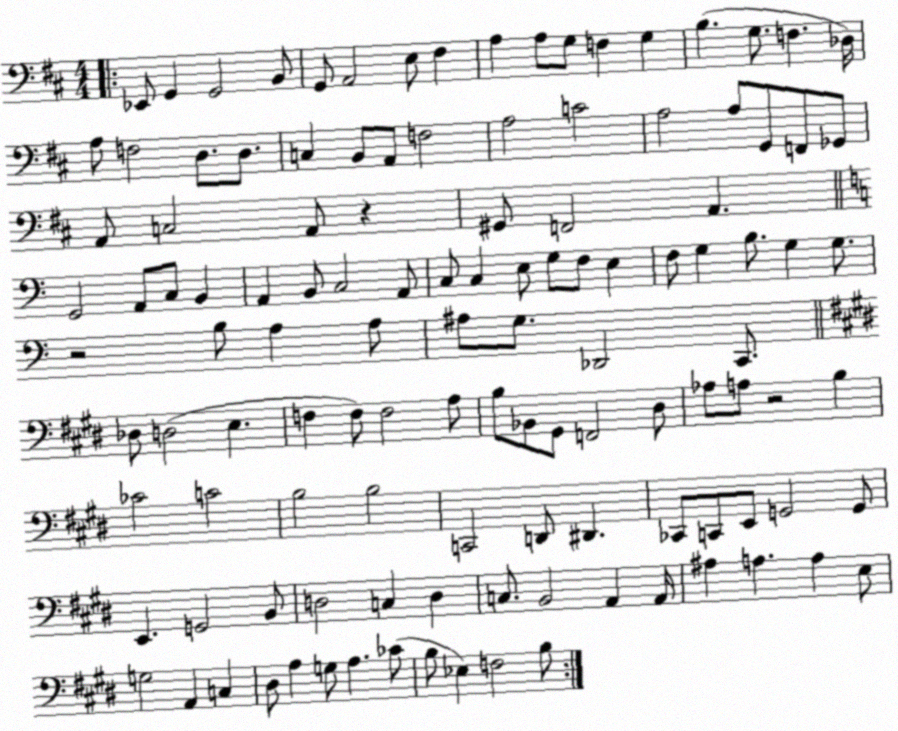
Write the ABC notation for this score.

X:1
T:
M:4/4
L:1/8
K:D clef=bass
|: _E,, G,,2 G,,4 B,, | G,, A,,4 E, F,2 | A,2 A, G, =F,2 G,2 | (B,3 G,3/2 =F,3 _D,/2) |
A, =F,4 D,3/2 D,3/2 | =C,2 B,, A,, =F,4 | A,4 =C4 | A,4 A, G,, =F,, _G,, |
A,, =C,4 A,, z2 | ^G,, =F,,4 A,,3 ||
K:C clef=bass
G,,4 A,, C, B,,2 | A,,2 B,, C,4 A,, | C, C,2 E, G, F, E,2 | F, G,2 B,3/2 G,2 G,3/2 |
z4 B, A,2 A, | ^A, G,3/2 _D,,4 C,,3/2 ||
K:E clef=bass
_D, (=D,4 E,3 | =F,2 =F,) =F,4 A, | B, _B,, G,, =F,,4 D, | _A, =A, z4 B,2 |
_C4 =C4 | B,4 B,4 | =C,,4 =D,, ^D,,3 | _C,, =C,, E,, =G,,4 =G,, |
E,,3 =G,,4 B,, | =D,4 =C,2 =D,2 | =C,3/2 B,,4 A,,2 A,,/2 | ^A,2 =A,3 =A,2 E, |
=G,4 A,,2 =C,2 | D, A,2 =G, A,3 (_C | B, _E,2) =F,4 B, :|